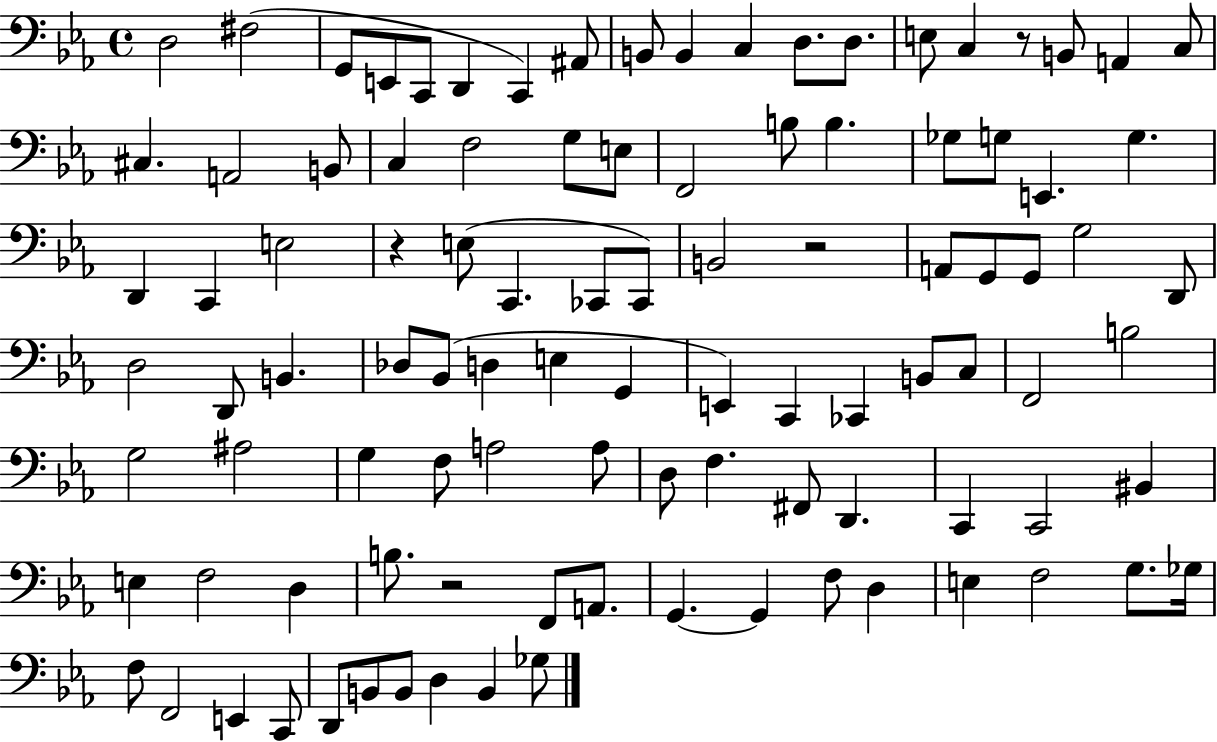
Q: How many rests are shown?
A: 4